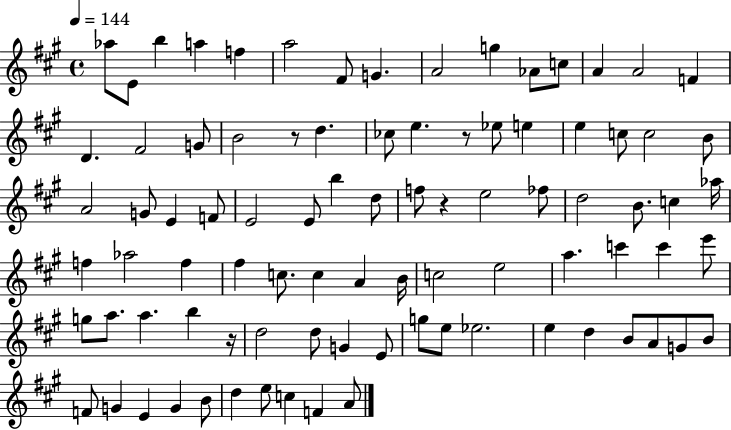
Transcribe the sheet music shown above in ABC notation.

X:1
T:
M:C
L:1/8
Q:1/4=144
K:A
_a E b2 =a2 =f2 | a4 F =G3 | A4 =g2 _A =c | A2 A4 =F2 |
D3 F4 =G | B4 z d3 | _c e3 z _e =e2 | e2 =c =c4 B |
A4 =G E2 =F | E4 E b2 d | =f z2 e4 _f | d4 B3/2 =c2 _a/2 |
=f2 _a4 =f2 | f2 =c3/2 =c2 A2 B/2 | =c4 e4 | a3 =c'2 =c'2 e' |
=g a3/2 a3 b2 z/2 | d4 d =G2 E | =g e _e6 | e2 d2 B A =G B |
=F =G2 E2 =G2 B | d2 e =c2 =F2 A |]